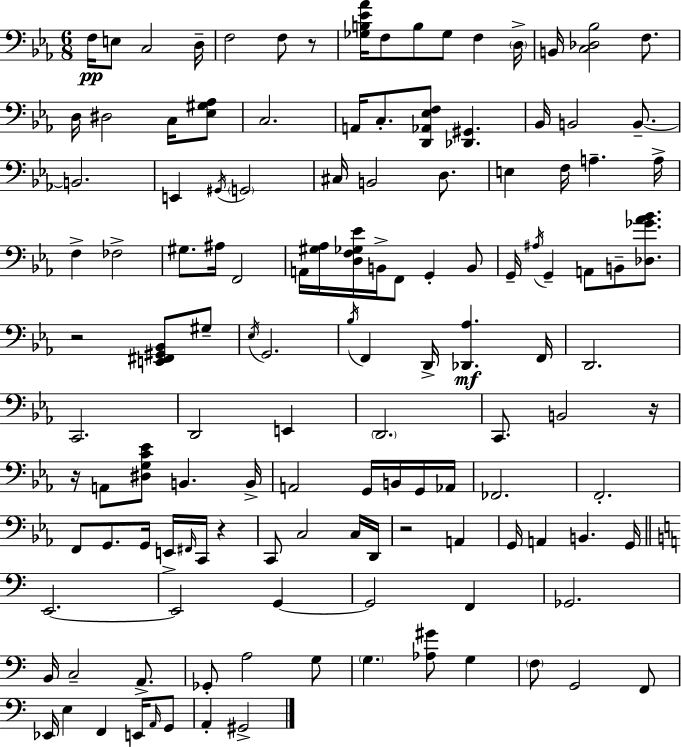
X:1
T:
M:6/8
L:1/8
K:Cm clef=bass
!pp!F,/2 =E, C,4 !tenuto!D,/2 | F,4 F, z | [_G,=B,EA]/2 F, =B, _G, F,2 !accent!D,/2 | =B,,/2 [C,_D,_B,]4 F,3/2 |
D,/2 ^D,4 C,/2 [E,^G,A,] | C,6 | =A,,/2 .C,3/2 [D,,_A,,E,F,] [_D,,^G,,]3 | B,,/2 =B,,4 !tenuto!=B,,3/2- |
=B,,6 | =E,,2 {/^G,,/2} =G,,4 | ^C,/2 =B,,4 D,3/2 | =E,2 F,/2 !tenuto!=A,3 !accent!=A,/2 |
!accent!F,2 !accent!_F,4 | ^G,3/2 ^A,/2 F,,4 | =A,,/2 [^G,_A,]/2 [D,F,_G,E]/2 !accent!=B,,/2 F,, .=G,,2 =B,, | !tenuto!G,,/2 {/^A,/2} !tenuto!G,,2 =A,, !tenuto!=B,, [_D,_G_A_B]3/2 |
z4 [=E,,^F,,^G,,B,,] !tenuto!^G, | {/E,/2} G,,6 | {/B,/2} F,,2 !accent!D,,/2 !mf![_D,,A,]3 F,,/2 | D,,6 |
C,,6 | D,,4 =E,,2 | D,,6 | C,,3/2 =B,,4 z/2 |
z/2 =A,, [^D,G,CE] =B,,3 !accent!=B,,/2 | =A,,4 G,,/2 =B,,/2 G,,/2 _A,,/2 | _F,,6 | .F,,6 |
F,, G,,3/2 G,,/2 !accent!=E,,/2 {^F,,/2} C,,/2 z2 | C,, C,4 C,/2 D,,/2 | z4 =A,,2 | G,,/2 =A,,2 =B,,3 G,,/2 ||
K:C clef=bass
E,,6- | E,,4 G,,2- | G,,4 F,,2 | _G,,6 |
B,,/2 !tenuto!C,4 !accent!A,,3/2 | ._G,, A,4 =G, | G,3 [_A,^G] =G,2 | F, G,,4 F,, |
_E,,/2 =E,2 F,,2 =E,,/2 {A,,/2} G,, | .A,,2 !accent!^G,,4 |]